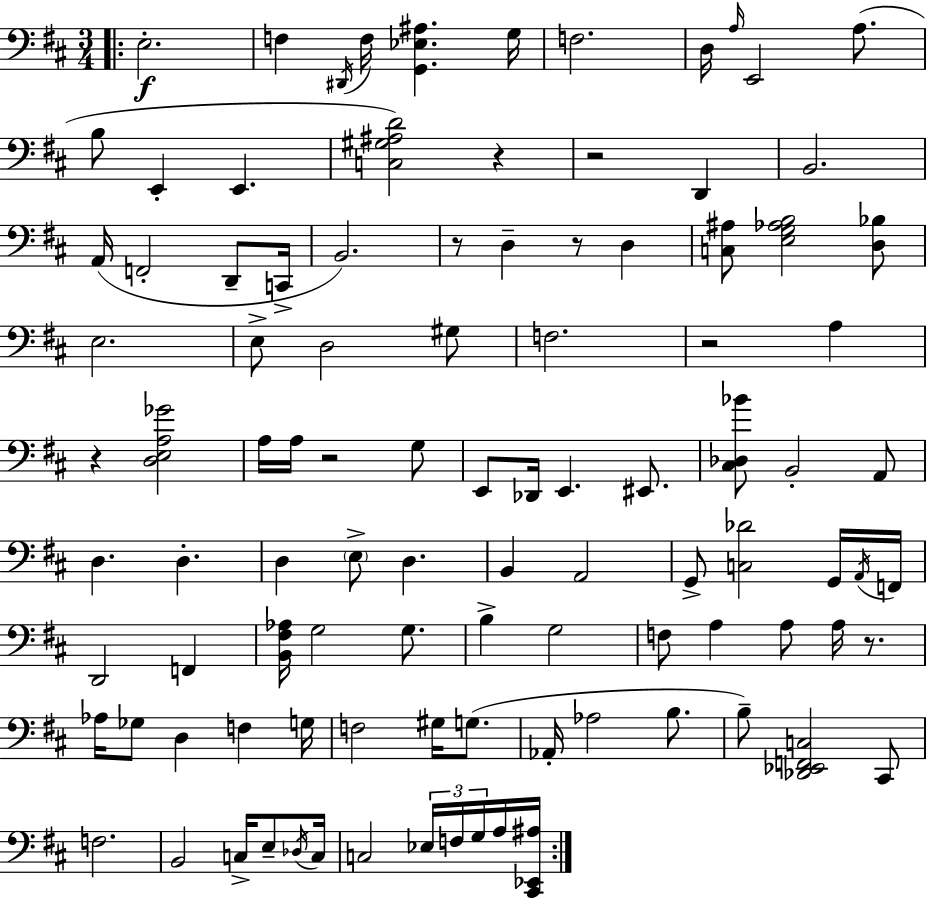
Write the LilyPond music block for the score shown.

{
  \clef bass
  \numericTimeSignature
  \time 3/4
  \key d \major
  \repeat volta 2 { \bar ".|:" e2.-.\f | f4 \acciaccatura { dis,16 } f16 <g, ees ais>4. g16 | f2. | d16 \grace { a16 } e,2 a8.( | \break b8 e,4-. e,4. | <c gis ais d'>2) r4 | r2 d,4 | b,2. | \break a,16( f,2-. d,8-- c,16-> | b,2.) | r8 d4-- r8 d4 | <c ais>8 <e g aes b>2 <d bes>8 | \break e2. | e8-> d2 gis8 | f2. | r2 a4 | \break r4 <d e a ges'>2 | a16 a16 r2 g8 | e,8 des,16 e,4. eis,8. | <cis des bes'>8 b,2-. a,8 | \break d4. d4.-. | d4 \parenthesize e8-> d4. | b,4 a,2 | g,8-> <c des'>2 g,16 \acciaccatura { a,16 } f,16 | \break d,2 f,4 | <b, fis aes>16 g2 g8. | b4-> g2 | f8 a4 a8 a16 r8. | \break aes16 ges8 d4 f4 g16 | f2 gis16 g8.( | aes,16-. aes2 b8. | b8--) <des, ees, f, c>2 cis,8 | \break f2. | b,2 c16-> e8-- \acciaccatura { des16 } c16 | c2 \tuplet 3/2 { ees16 f16 g16 } a16 <cis, ees, ais>16 | }
}